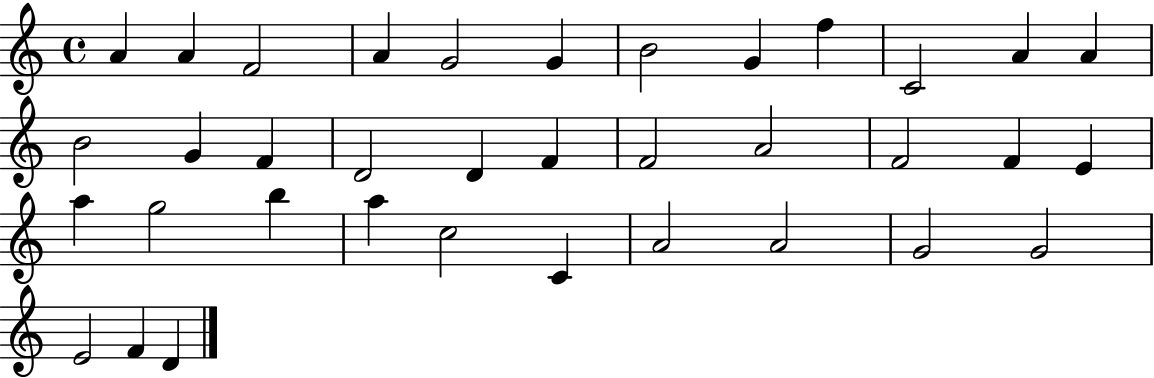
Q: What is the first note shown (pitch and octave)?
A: A4